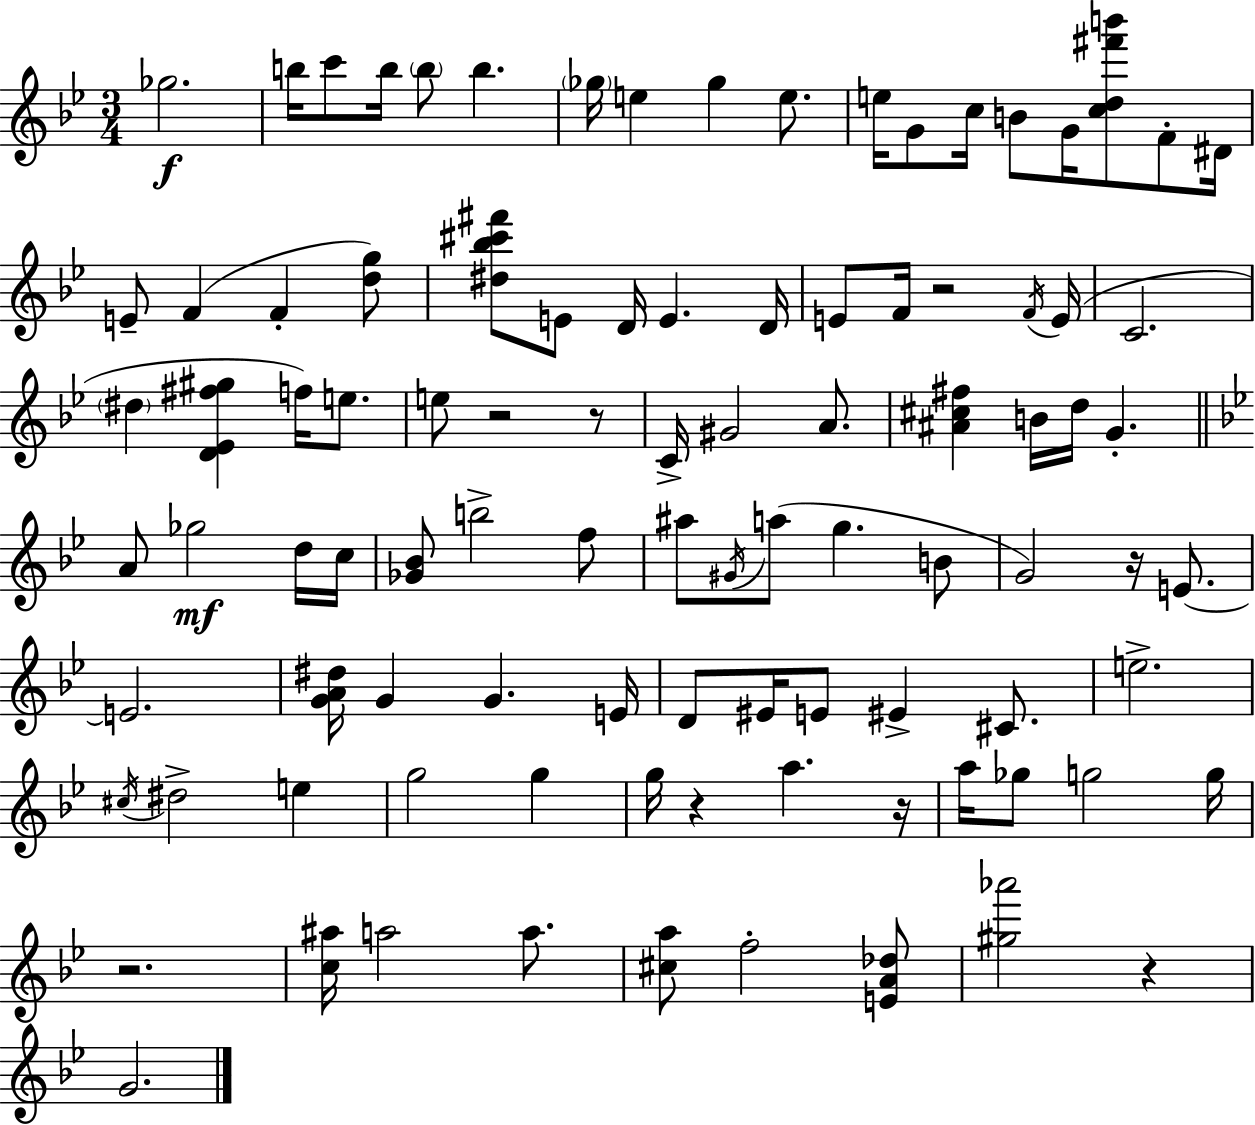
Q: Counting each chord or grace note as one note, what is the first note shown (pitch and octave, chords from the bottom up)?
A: Gb5